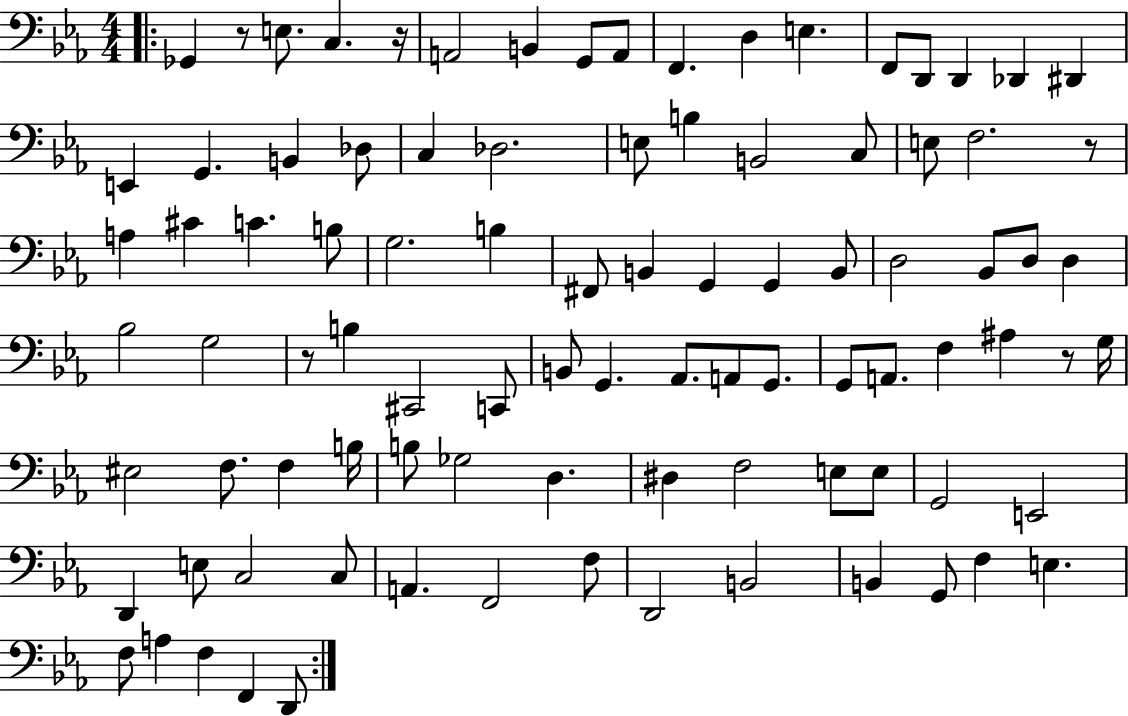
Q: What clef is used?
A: bass